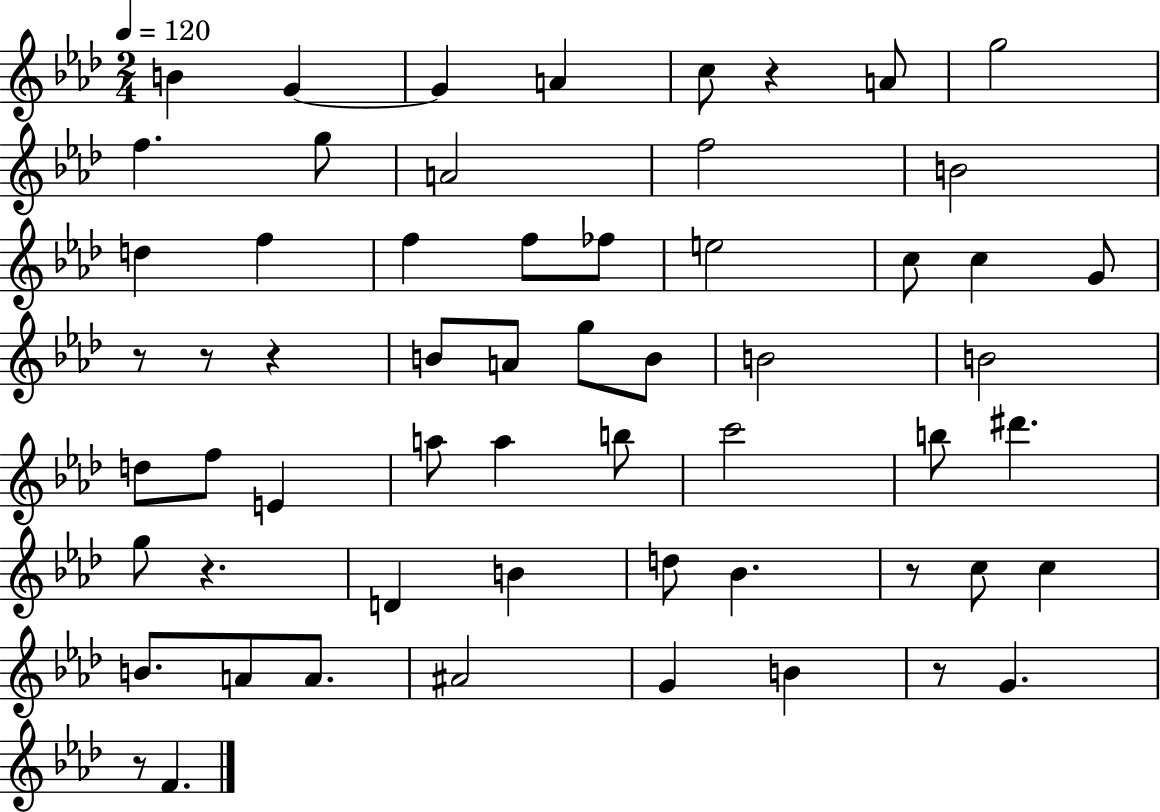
B4/q G4/q G4/q A4/q C5/e R/q A4/e G5/h F5/q. G5/e A4/h F5/h B4/h D5/q F5/q F5/q F5/e Fb5/e E5/h C5/e C5/q G4/e R/e R/e R/q B4/e A4/e G5/e B4/e B4/h B4/h D5/e F5/e E4/q A5/e A5/q B5/e C6/h B5/e D#6/q. G5/e R/q. D4/q B4/q D5/e Bb4/q. R/e C5/e C5/q B4/e. A4/e A4/e. A#4/h G4/q B4/q R/e G4/q. R/e F4/q.